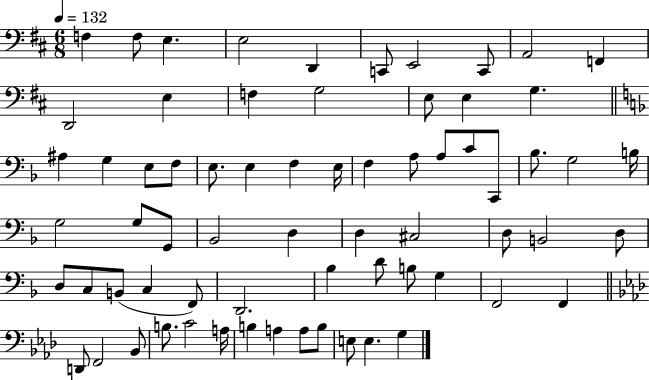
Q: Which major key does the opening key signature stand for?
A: D major